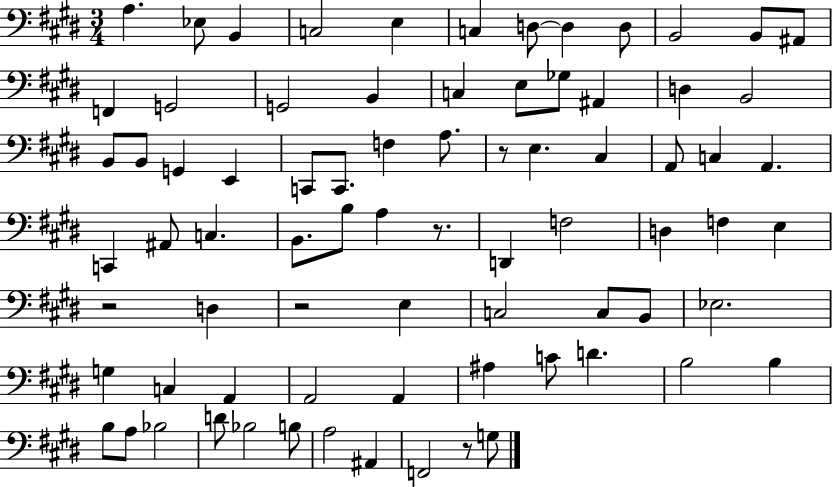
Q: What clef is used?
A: bass